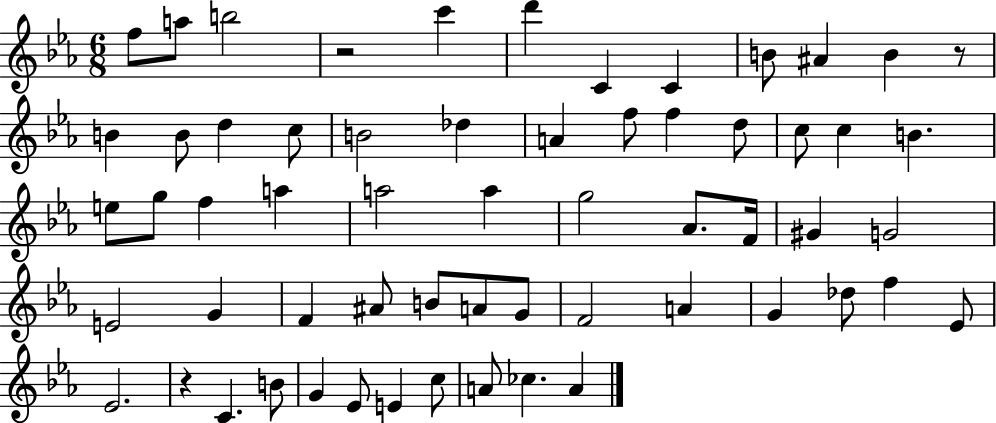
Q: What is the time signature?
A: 6/8